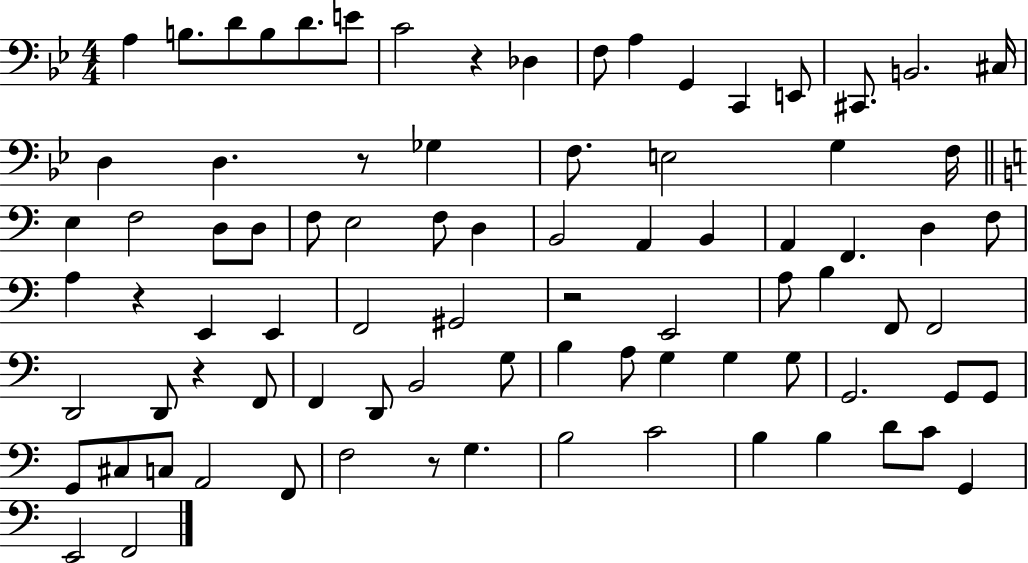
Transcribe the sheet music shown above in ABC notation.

X:1
T:
M:4/4
L:1/8
K:Bb clef=bass
A,2 =B,3/2 D =B, D3/2 =E | C4 z2 _D,2 | F, A,2 G,,2 C,,2 =E,, | ^C,,3/2 =B,,6 ^C,/2 |
D,2 D,3 z _G,2 | F,3/2 =E,4 G,2 F,/2 ||
K:Am clef=bass
E,2 F,4 D, D, | F, E,4 F, D,2 | B,,4 A,,2 B,,2 | A,,2 F,,3 D,2 F, |
A,2 z2 E,,2 E,,2 | F,,4 ^G,,4 | z4 E,,4 | A, B,2 F,, F,,4 |
D,,4 D,, z2 F,, | F,,2 D,, B,,4 G, | B,2 A, G,2 G,2 G, | G,,6 G,, G,, |
G,, ^C, =C, A,,4 F,, | F,4 z G,3 | B,4 C4 | B,2 B,2 D C G,,2 |
E,,4 F,,4 |]